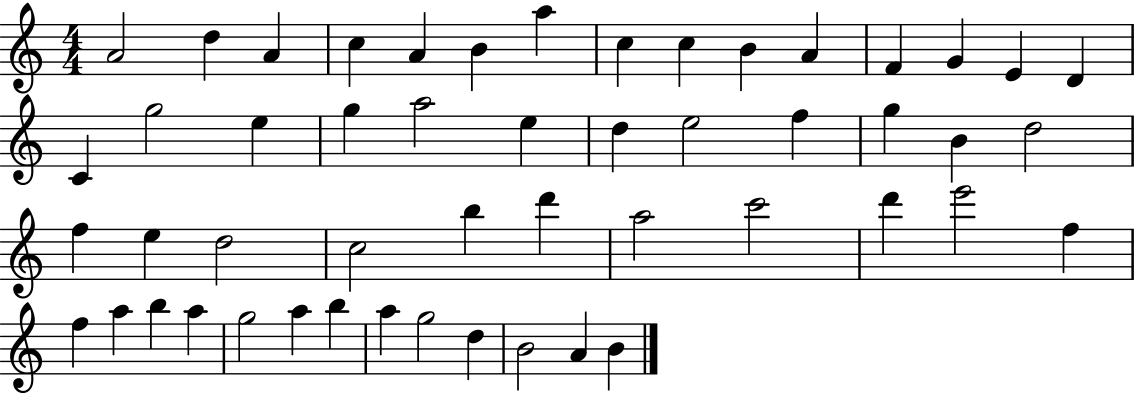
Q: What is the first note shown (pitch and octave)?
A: A4